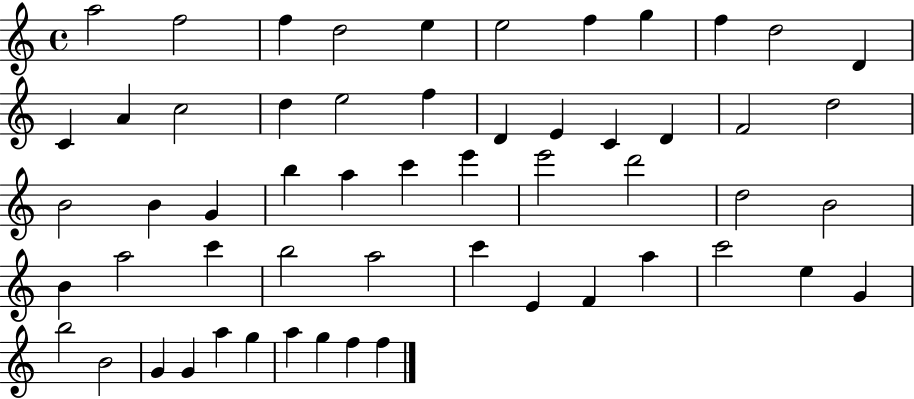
X:1
T:
M:C
L:1/8
K:C
a4 f4 | f2 d4 e2 | e4 f2 g2 | f2 d4 D2 |
C2 A2 c4 | d2 e4 f2 | D2 E2 C2 D2 | F4 d4 |
B4 B2 G2 | b2 a2 c'2 e'2 | e'4 d'4 | d4 B4 |
B2 a4 c'2 | b4 a4 | c'2 E2 F2 a2 | c'4 e2 G2 |
b4 B4 | G2 G2 a2 g2 | a2 g2 f2 f2 |]